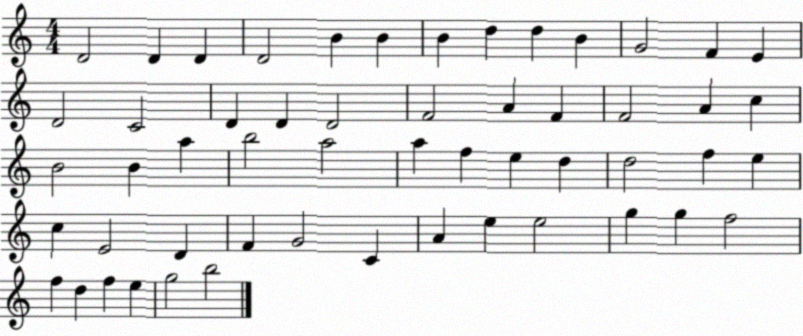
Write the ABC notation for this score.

X:1
T:
M:4/4
L:1/8
K:C
D4 D2 D2 | D4 B2 B2 | B2 d2 d2 B2 | G4 F2 E2 |
D4 C4 | D2 D2 D4 | F4 A2 F2 | F4 A2 c2 |
B4 B2 a2 | b4 a4 | a2 f2 e2 d2 | d4 f2 e2 |
c2 E4 D2 | F2 G4 C2 | A2 e2 e4 | g2 g2 f4 |
f2 d2 f2 e2 | g4 b4 |]